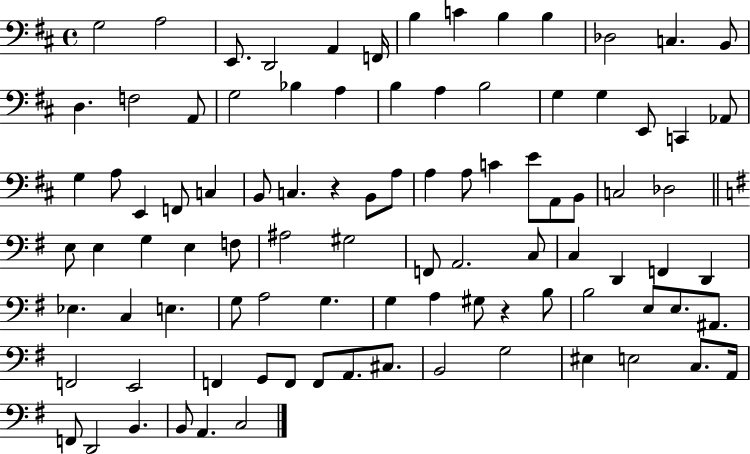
G3/h A3/h E2/e. D2/h A2/q F2/s B3/q C4/q B3/q B3/q Db3/h C3/q. B2/e D3/q. F3/h A2/e G3/h Bb3/q A3/q B3/q A3/q B3/h G3/q G3/q E2/e C2/q Ab2/e G3/q A3/e E2/q F2/e C3/q B2/e C3/q. R/q B2/e A3/e A3/q A3/e C4/q E4/e A2/e B2/e C3/h Db3/h E3/e E3/q G3/q E3/q F3/e A#3/h G#3/h F2/e A2/h. C3/e C3/q D2/q F2/q D2/q Eb3/q. C3/q E3/q. G3/e A3/h G3/q. G3/q A3/q G#3/e R/q B3/e B3/h E3/e E3/e. A#2/e. F2/h E2/h F2/q G2/e F2/e F2/e A2/e. C#3/e. B2/h G3/h E#3/q E3/h C3/e. A2/s F2/e D2/h B2/q. B2/e A2/q. C3/h